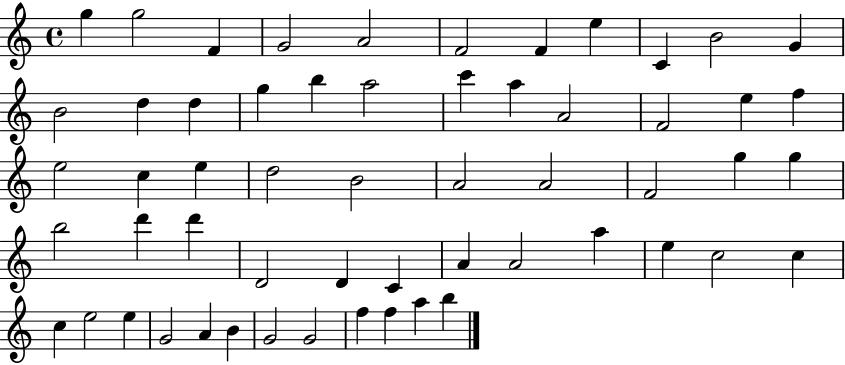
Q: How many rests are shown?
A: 0